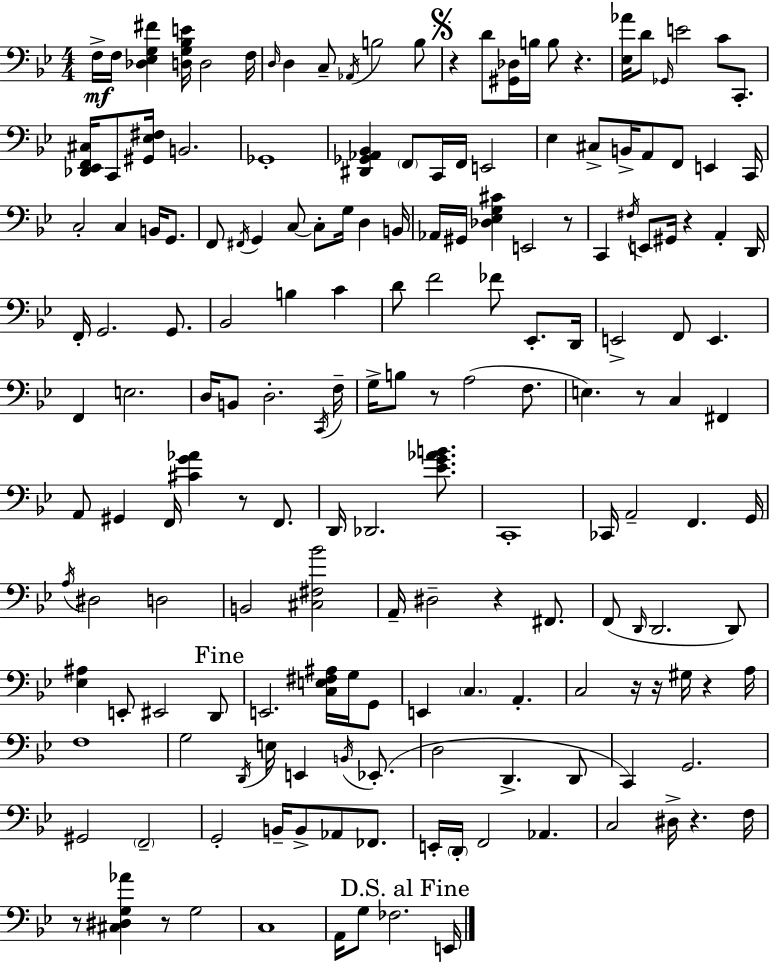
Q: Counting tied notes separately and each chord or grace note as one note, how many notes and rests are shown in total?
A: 175